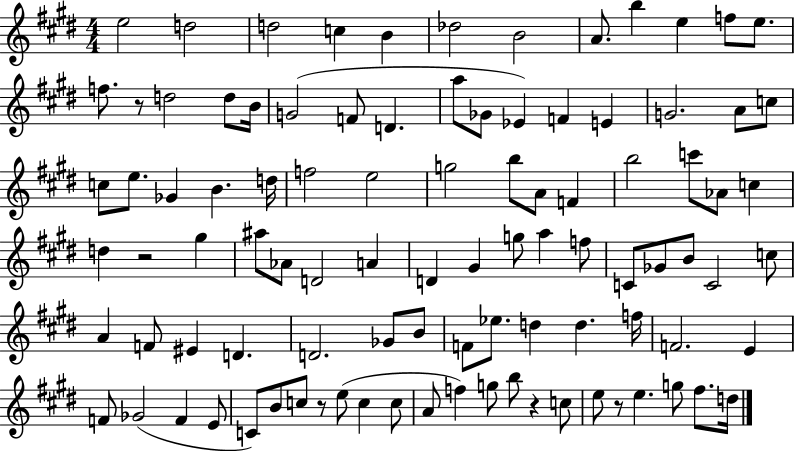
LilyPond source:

{
  \clef treble
  \numericTimeSignature
  \time 4/4
  \key e \major
  e''2 d''2 | d''2 c''4 b'4 | des''2 b'2 | a'8. b''4 e''4 f''8 e''8. | \break f''8. r8 d''2 d''8 b'16 | g'2( f'8 d'4. | a''8 ges'8 ees'4) f'4 e'4 | g'2. a'8 c''8 | \break c''8 e''8. ges'4 b'4. d''16 | f''2 e''2 | g''2 b''8 a'8 f'4 | b''2 c'''8 aes'8 c''4 | \break d''4 r2 gis''4 | ais''8 aes'8 d'2 a'4 | d'4 gis'4 g''8 a''4 f''8 | c'8 ges'8 b'8 c'2 c''8 | \break a'4 f'8 eis'4 d'4. | d'2. ges'8 b'8 | f'8 ees''8. d''4 d''4. f''16 | f'2. e'4 | \break f'8 ges'2( f'4 e'8 | c'8) b'8 c''8 r8 e''8( c''4 c''8 | a'8 f''4) g''8 b''8 r4 c''8 | e''8 r8 e''4. g''8 fis''8. d''16 | \break \bar "|."
}